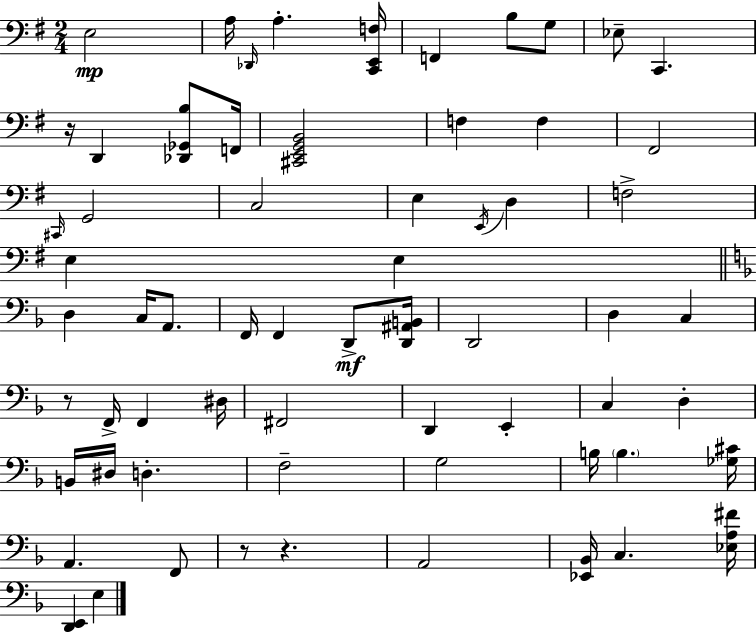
X:1
T:
M:2/4
L:1/8
K:Em clef=bass
!mp!E,4 | A,/2 {_D,,/2} .A,3 [C,,E,,=F,]/2 | =F,,2 B, G, | !tenuto!_E, C,,3 |
z/2 D,,2 [_D,,_G,,B,] =F,,/2 | [^C,,E,,G,,B,,]4 | =F,2 =F,2 | F,,4 |
{^C,,/2} G,,4 | C,4 | E,2 {/E,,/2} D,2 | !accent!=F,4 |
E,2 E,2 ||
K:F clef=bass
D,2 C,/2 A,,3/2 | F,,/2 F,,2 !mf!!accent!D,, [D,,^A,,=B,,]/2 | D,,4 | D,2 C,2 |
z !accent!F,,/2 F,,2 ^D,/2 | ^F,,4 | D,,2 .E,,2 | C,2 .D,2 |
=B,,/2 ^D,/2 .=D,3 | !tenuto!F,4 | G,4 | =B,/2 =B,3 [_G,^C]/2 |
A,,3 F,, | z z3 | A,,4 | [_E,,B,,]/2 C,3 [_E,A,^F]/2 |
[D,,E,,]2 E,2 |]